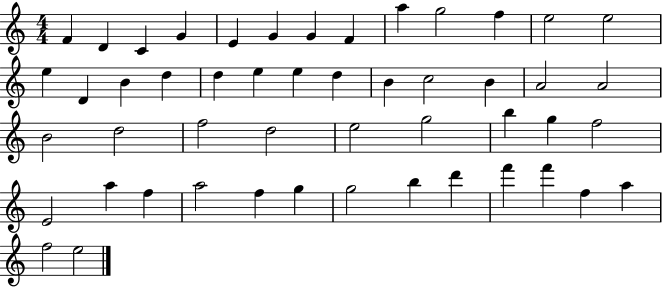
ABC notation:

X:1
T:
M:4/4
L:1/8
K:C
F2 D2 C2 G2 | E2 G2 G2 F2 | a2 g4 f2 | e4 e4 |
e2 D2 B2 d2 | d2 e2 e2 d2 | B2 c4 B2 | A4 A4 |
B4 d4 | f4 d4 | e4 g4 | b2 g2 f4 |
E4 a2 f2 | a4 f2 g2 | g4 b2 d'2 | f'2 f'2 f2 a2 |
f4 e4 |]